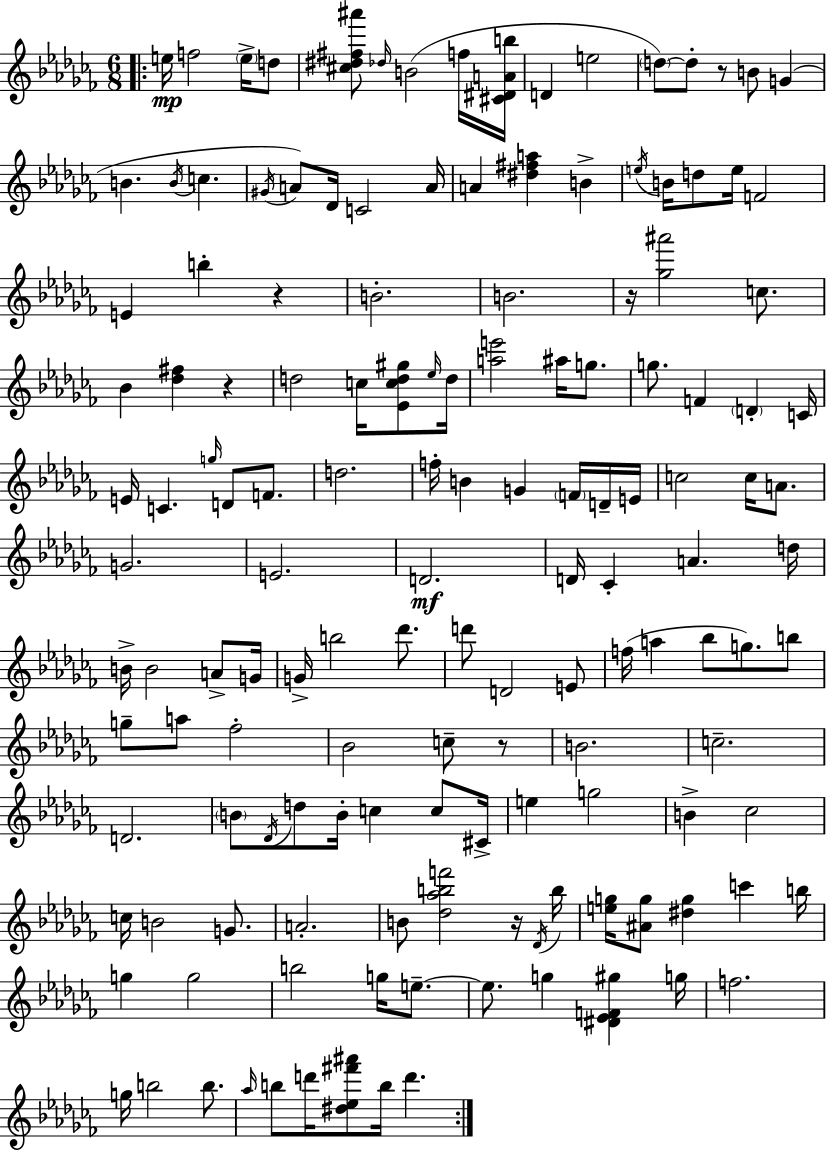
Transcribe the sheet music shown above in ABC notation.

X:1
T:
M:6/8
L:1/8
K:Abm
|: !mp!=e/2 =f4 !accent!=e/2 =d | [^c^d^f^a'] {_d/2} (=B4 =f/2 [^C^D=A=b]/2 | =D2 =e4 | =d-) .=d z =B (=G2 |
=B3 {/=B/2} =c3 | {/^G/2} =A) D/2 =C4 =A/2 | =A2 [^d^f=a]2 !accent!=B2 | {/=e/2} =B/2 =d =e/2 =F4 |
=E2 .=b2 z2 | .=B6 | =B6 | z/2 [g^a']4 =c3/2 |
B2 [d^f]2 z2 | =d4 =c/2 [E=c=d^g] {e/2} =d/2 | [=a=e']4 ^a/2 =g3/2 | =g3/2 =F2 .=D2 =C/2 |
=E/2 =C3 {=g/2} =D =F3/2 | =d6 | .=f/2 =B2 =G2 =F/2 !tenuto!=D/2 =E/2 | =c4 =c/2 =A3/2 |
=G6 | =E6 | !mf!=D6 | =D/2 .C2 =A3 =d/2 |
!accent!=B/2 =B4 !accent!=A =G/2 | !accent!=G/2 =b4 d'3/2 | =d' =D4 =E | (=f/2 =a2 b =g3/2) =b |
!tenuto!=g =a .f4 | B4 !tenuto!=c z | =B6 | !tenuto!=c6 |
=D6 | =B {/D/2} =d .=B/2 =c2 =c !accent!^C/2 | =e2 =g4 | !accent!=B2 c4 |
=c/2 =B4 =G3/2 | .=A6 | =B [da=b=f']4 z/2 {/D/2} =b/2 | [=e=g]/2 [^A=g] [^d=g]2 =c'2 =b/2 |
=g2 =g4 | =b4 =g/2 !tenuto!=e3/2- | =e3/2 =g2 [^D_E=F^g]2 =g/2 | =f6 |
=g/2 =b4 =b3/2 | {a/2} =b =d'/2 [^de^f'^a'] =b/2 =d'3 :|